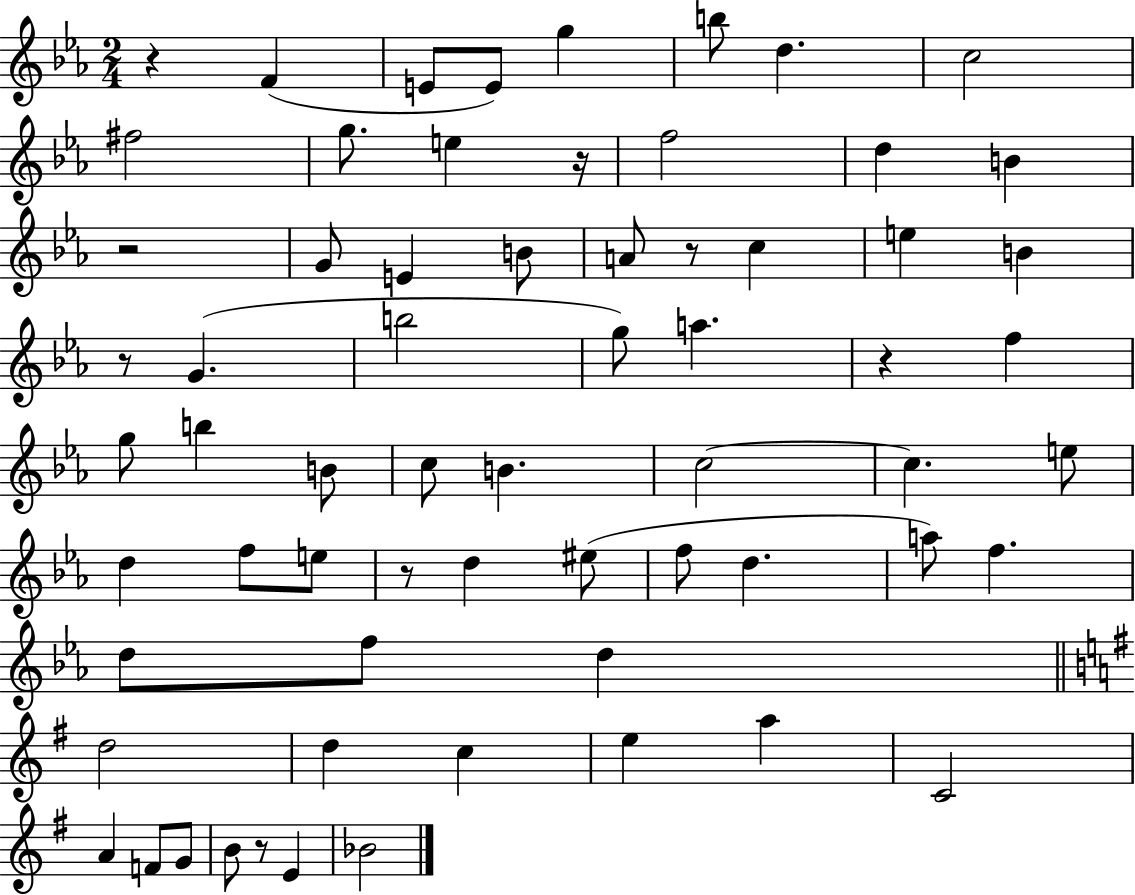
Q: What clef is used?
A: treble